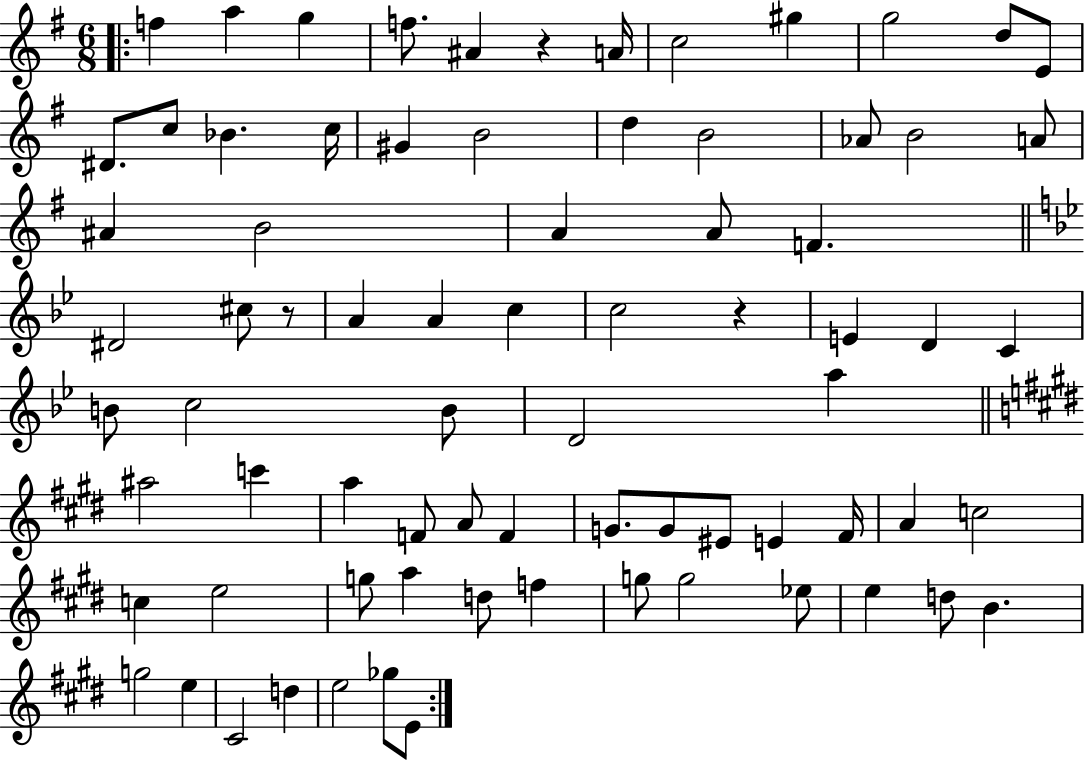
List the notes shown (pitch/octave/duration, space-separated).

F5/q A5/q G5/q F5/e. A#4/q R/q A4/s C5/h G#5/q G5/h D5/e E4/e D#4/e. C5/e Bb4/q. C5/s G#4/q B4/h D5/q B4/h Ab4/e B4/h A4/e A#4/q B4/h A4/q A4/e F4/q. D#4/h C#5/e R/e A4/q A4/q C5/q C5/h R/q E4/q D4/q C4/q B4/e C5/h B4/e D4/h A5/q A#5/h C6/q A5/q F4/e A4/e F4/q G4/e. G4/e E#4/e E4/q F#4/s A4/q C5/h C5/q E5/h G5/e A5/q D5/e F5/q G5/e G5/h Eb5/e E5/q D5/e B4/q. G5/h E5/q C#4/h D5/q E5/h Gb5/e E4/e